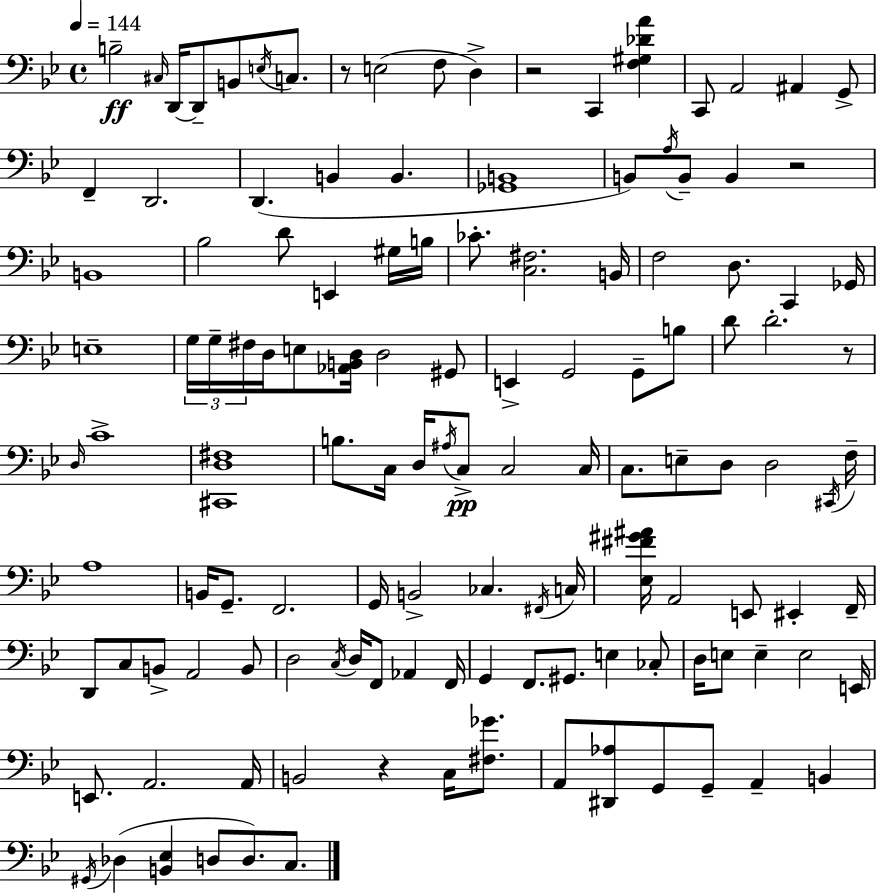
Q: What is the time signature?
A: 4/4